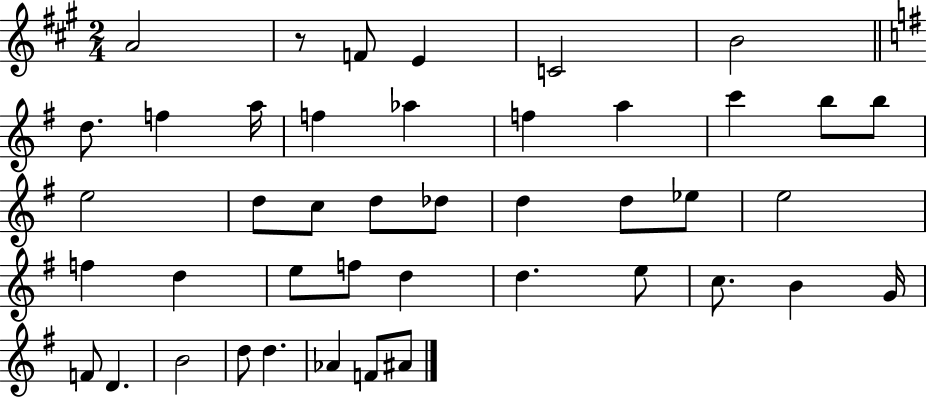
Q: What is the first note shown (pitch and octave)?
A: A4